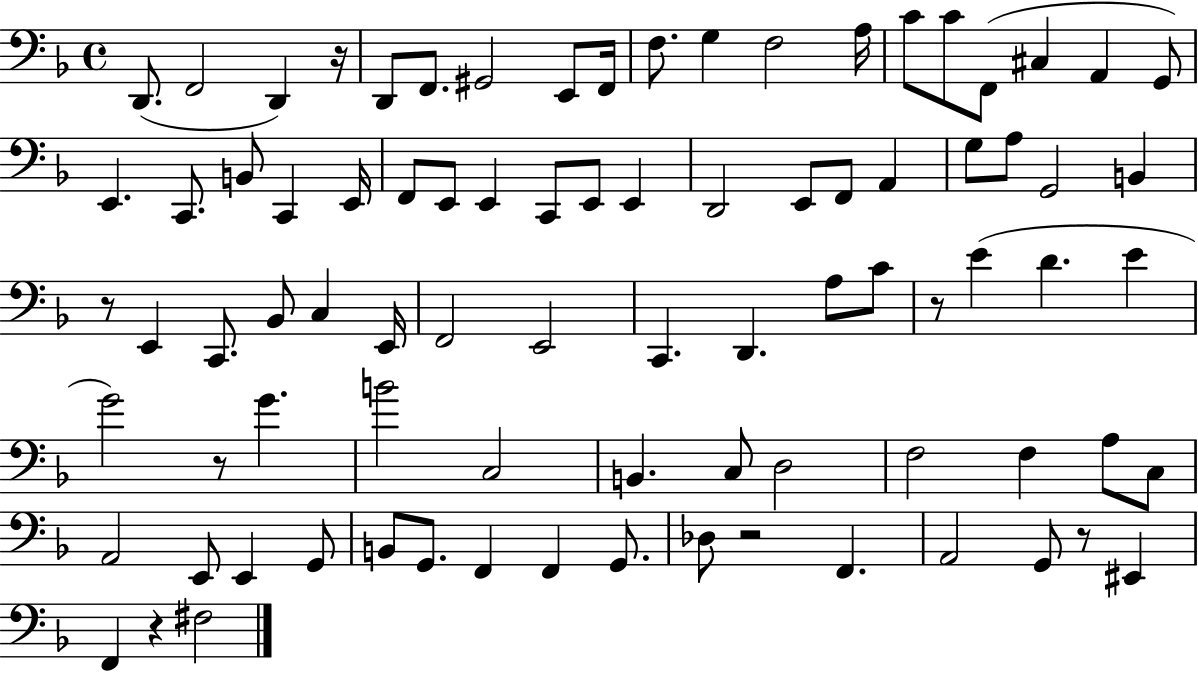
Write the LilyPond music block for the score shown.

{
  \clef bass
  \time 4/4
  \defaultTimeSignature
  \key f \major
  d,8.( f,2 d,4) r16 | d,8 f,8. gis,2 e,8 f,16 | f8. g4 f2 a16 | c'8 c'8 f,8( cis4 a,4 g,8) | \break e,4. c,8. b,8 c,4 e,16 | f,8 e,8 e,4 c,8 e,8 e,4 | d,2 e,8 f,8 a,4 | g8 a8 g,2 b,4 | \break r8 e,4 c,8. bes,8 c4 e,16 | f,2 e,2 | c,4. d,4. a8 c'8 | r8 e'4( d'4. e'4 | \break g'2) r8 g'4. | b'2 c2 | b,4. c8 d2 | f2 f4 a8 c8 | \break a,2 e,8 e,4 g,8 | b,8 g,8. f,4 f,4 g,8. | des8 r2 f,4. | a,2 g,8 r8 eis,4 | \break f,4 r4 fis2 | \bar "|."
}